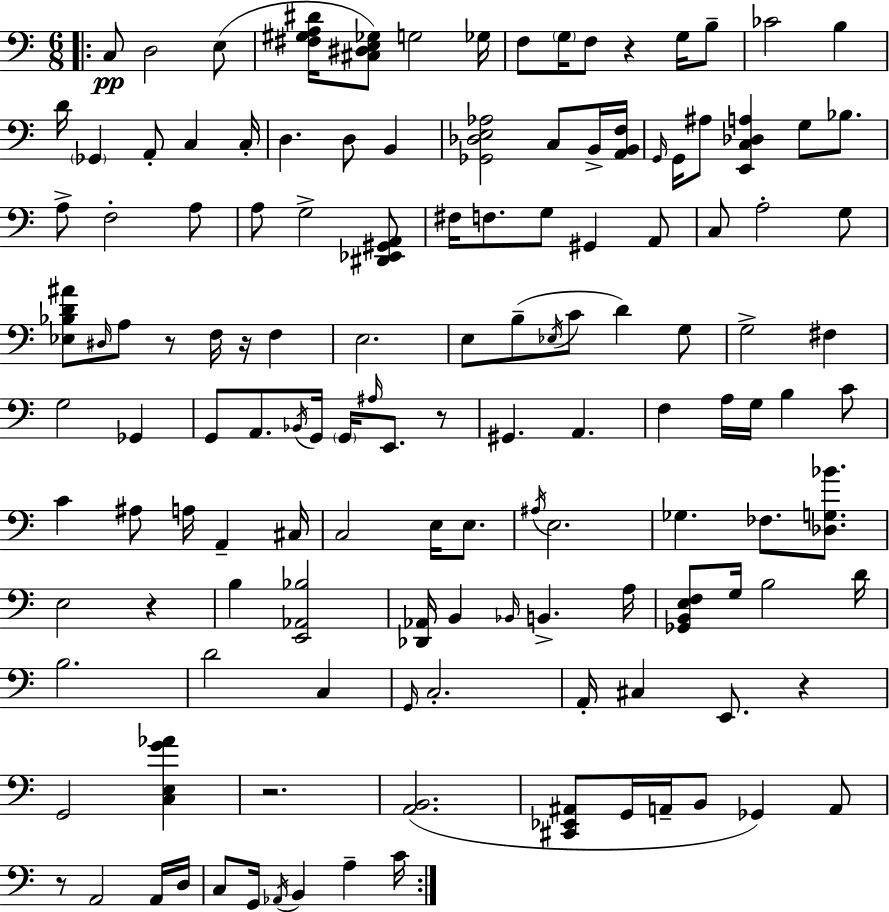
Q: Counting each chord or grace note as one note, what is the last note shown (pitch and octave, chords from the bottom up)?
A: C4